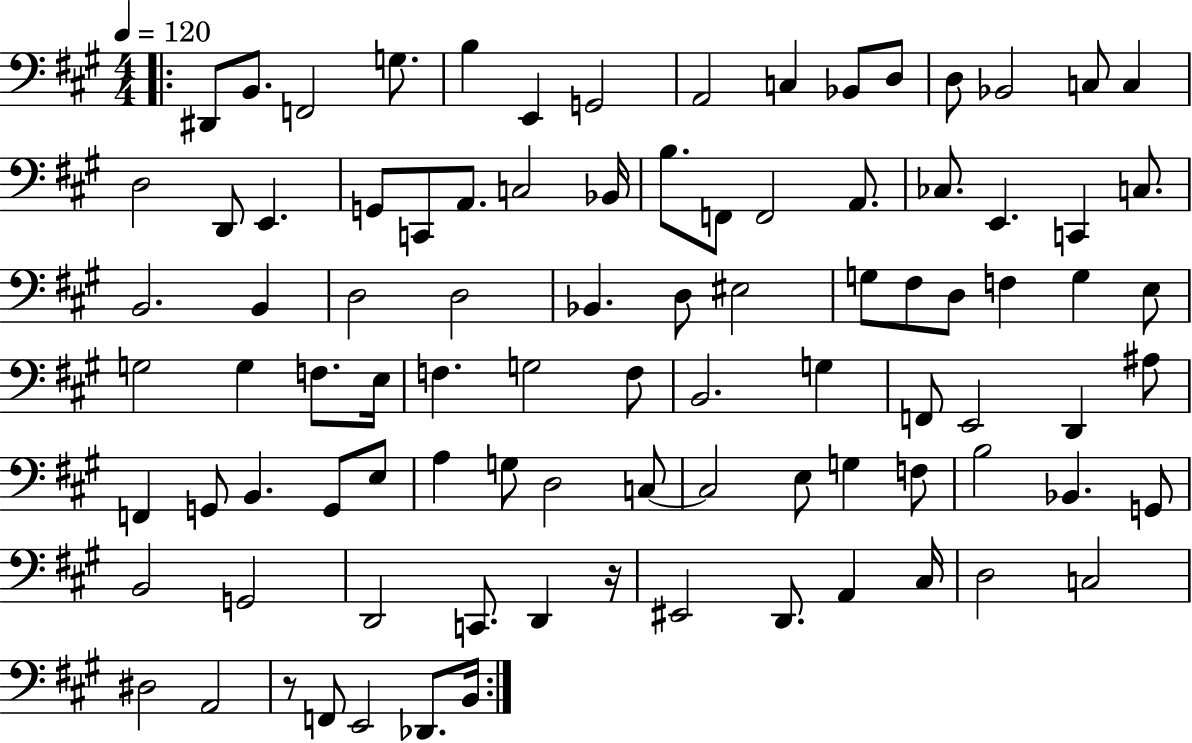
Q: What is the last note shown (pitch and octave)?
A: B2